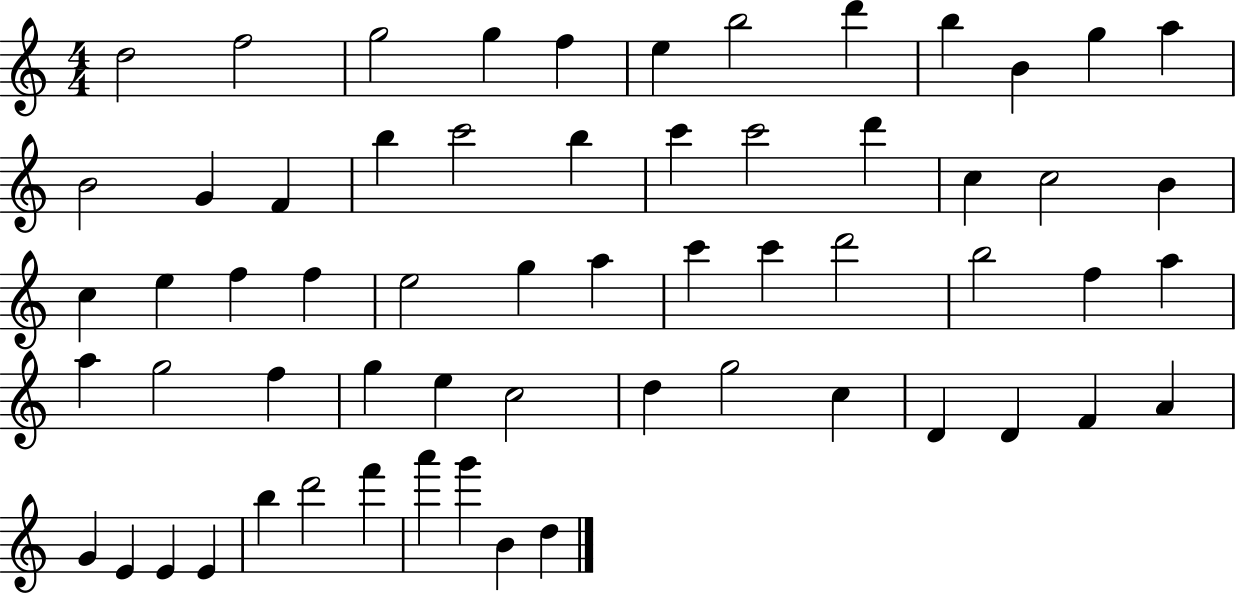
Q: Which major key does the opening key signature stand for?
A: C major